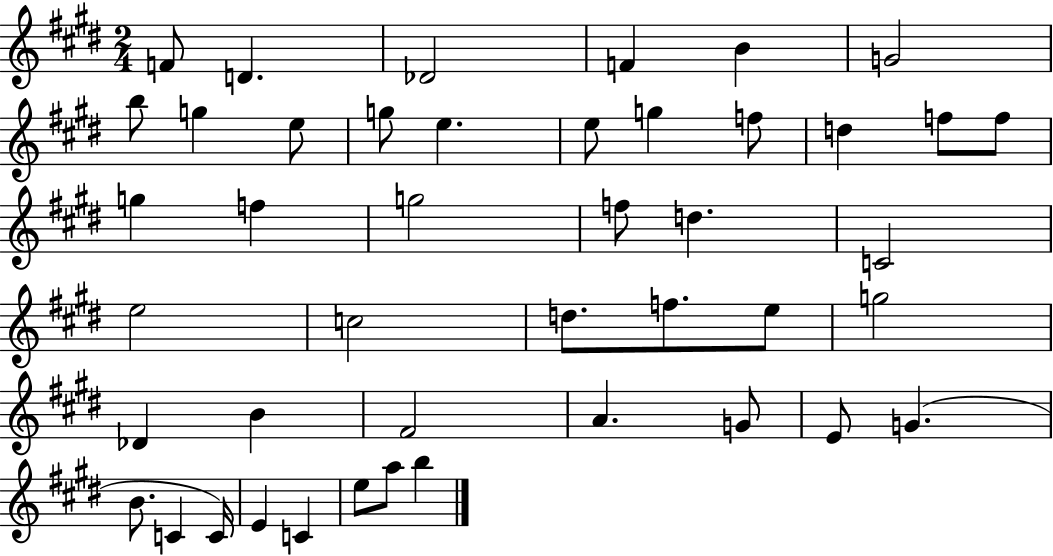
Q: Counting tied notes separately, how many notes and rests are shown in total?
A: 44